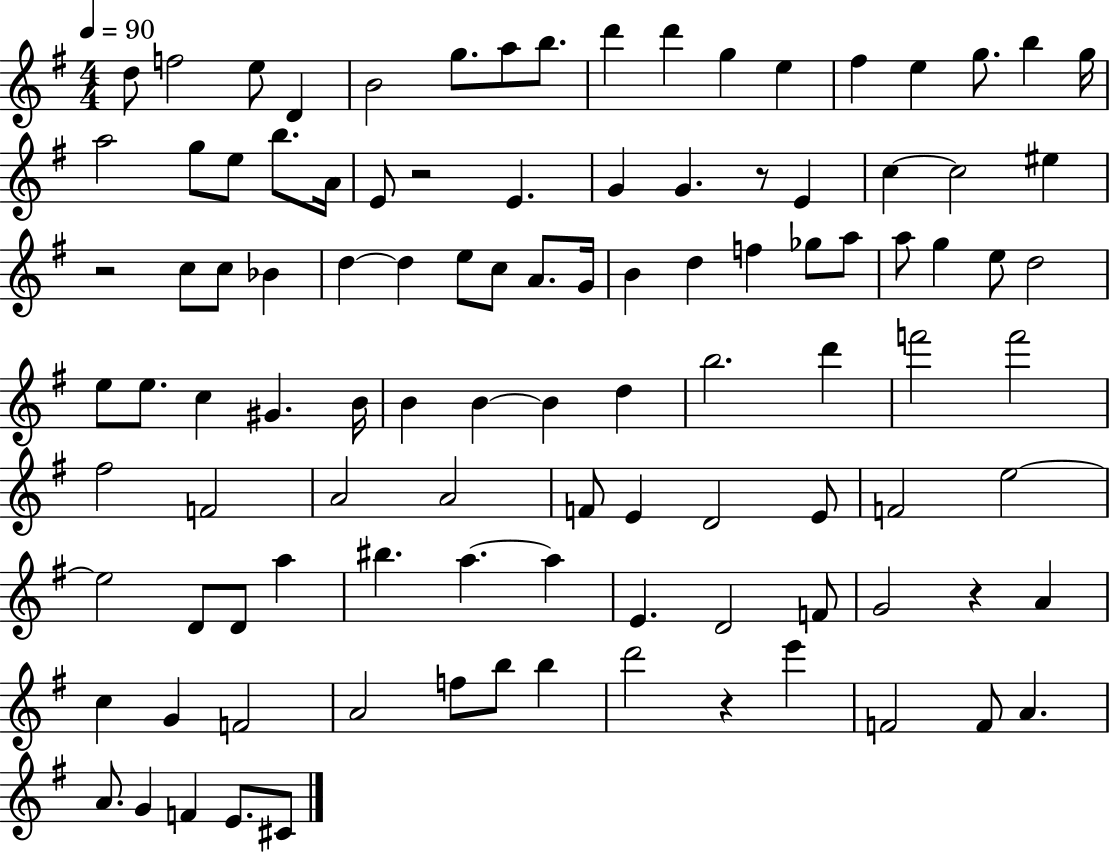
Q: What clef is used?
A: treble